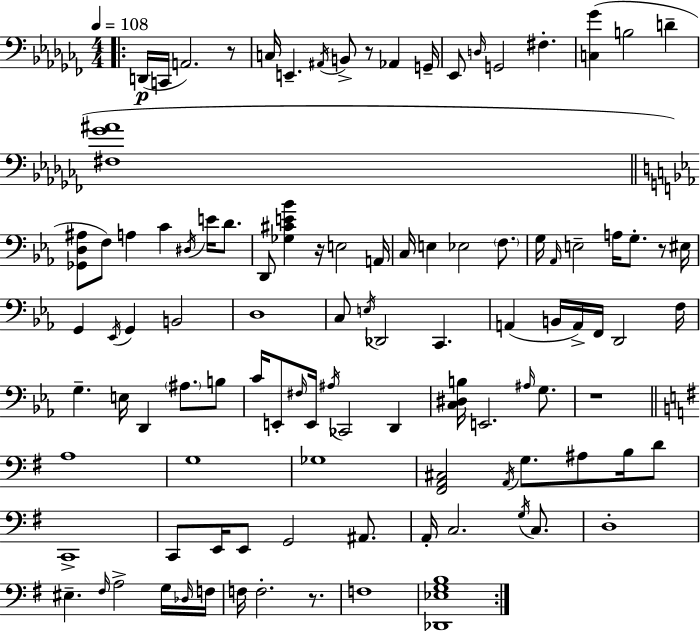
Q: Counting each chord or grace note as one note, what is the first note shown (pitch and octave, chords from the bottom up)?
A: D2